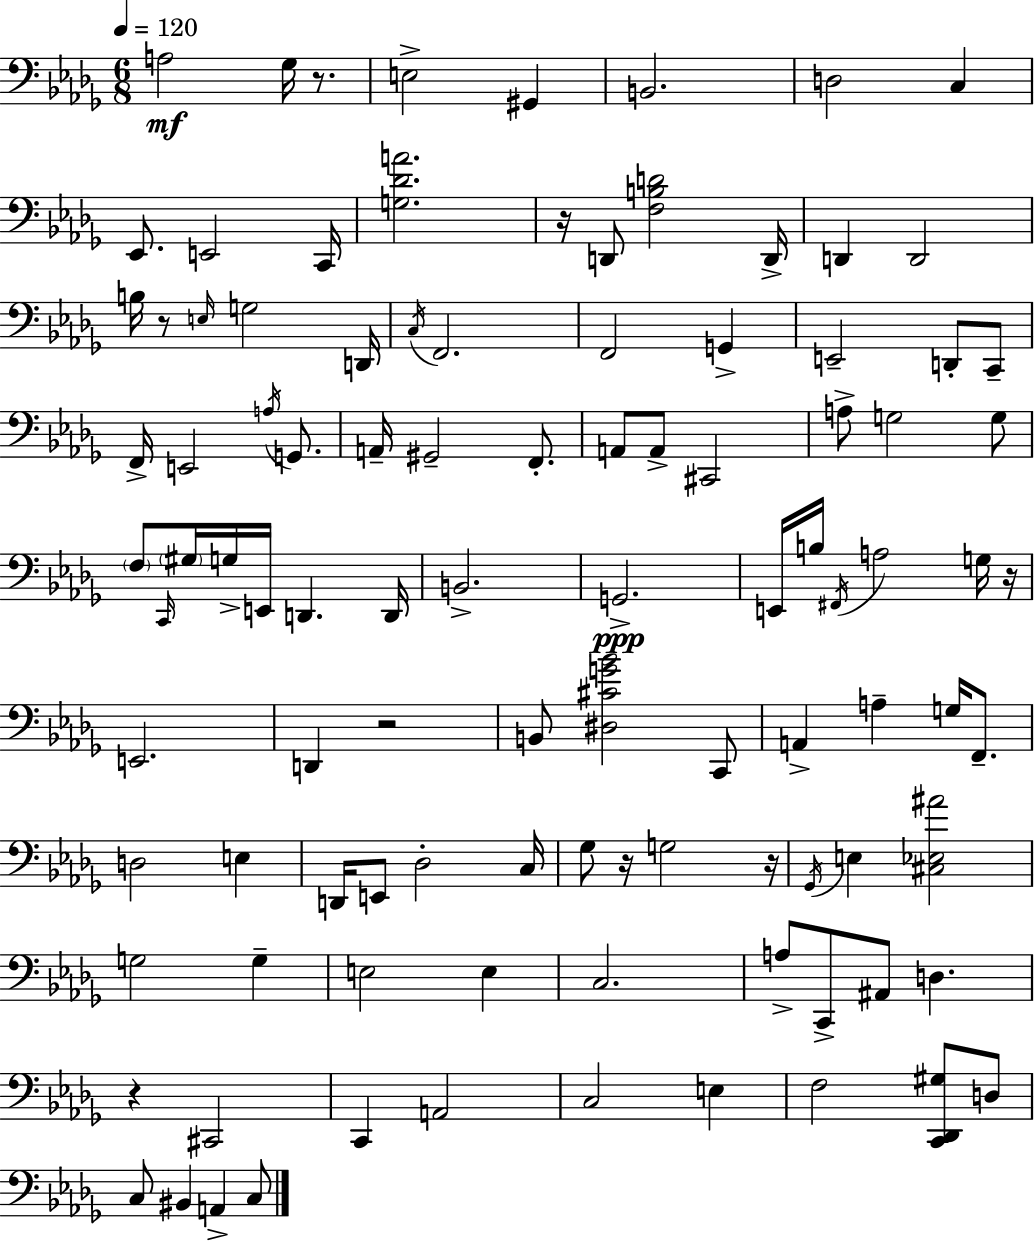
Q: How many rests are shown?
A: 8